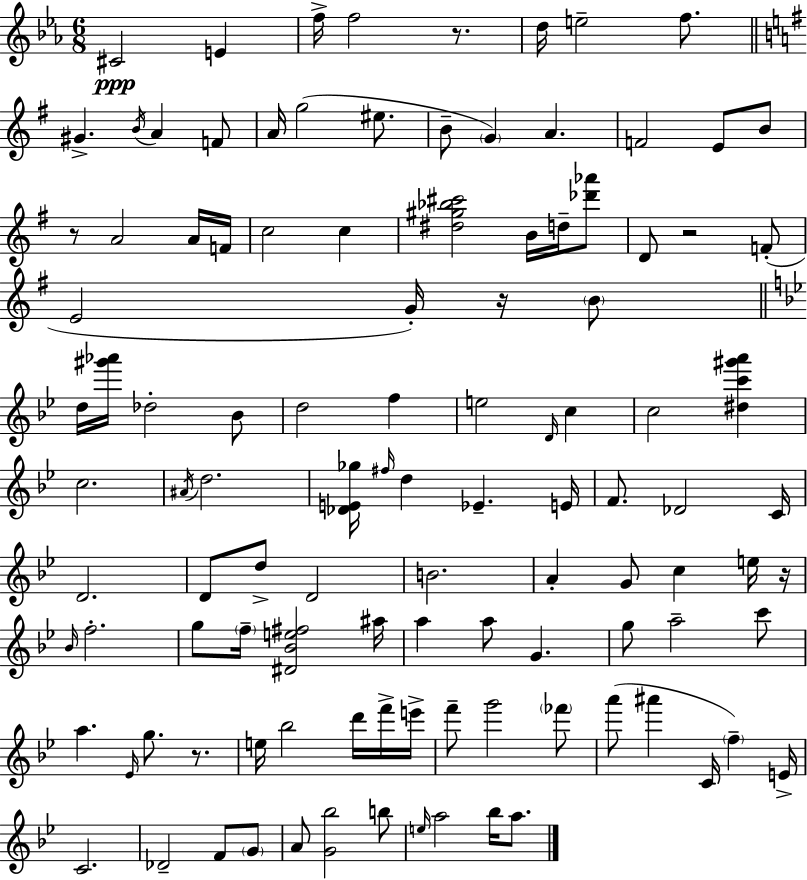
{
  \clef treble
  \numericTimeSignature
  \time 6/8
  \key ees \major
  cis'2\ppp e'4 | f''16-> f''2 r8. | d''16 e''2-- f''8. | \bar "||" \break \key g \major gis'4.-> \acciaccatura { b'16 } a'4 f'8 | a'16 g''2( eis''8. | b'8-- \parenthesize g'4) a'4. | f'2 e'8 b'8 | \break r8 a'2 a'16 f'16 | c''2 c''4 | <dis'' gis'' bes'' cis'''>2 b'16 d''16-- <des''' aes'''>8 | d'8 r2 f'8-.( | \break e'2 g'16-.) r16 \parenthesize b'8 | \bar "||" \break \key bes \major d''16 <gis''' aes'''>16 des''2-. bes'8 | d''2 f''4 | e''2 \grace { d'16 } c''4 | c''2 <dis'' c''' gis''' a'''>4 | \break c''2. | \acciaccatura { ais'16 } d''2. | <des' e' ges''>16 \grace { fis''16 } d''4 ees'4.-- e'16 | f'8. des'2 c'16 | \break d'2. | d'8 d''8-> d'2 | b'2. | a'4-. g'8 c''4 e''16 r16 | \break \grace { bes'16 } f''2.-. | g''8 \parenthesize f''16-- <dis' bes' e'' fis''>2 ais''16 | a''4 a''8 g'4. | g''8 a''2-- c'''8 | \break a''4. \grace { ees'16 } g''8. r8. | e''16 bes''2 d'''16 f'''16-> e'''16-> | f'''8-- g'''2 \parenthesize fes'''8 | a'''8( ais'''4 c'16 \parenthesize f''4--) e'16-> | \break c'2. | des'2-- f'8 \parenthesize g'8 | a'8 <g' bes''>2 b''8 | \grace { e''16 } a''2 bes''16 a''8. | \break \bar "|."
}